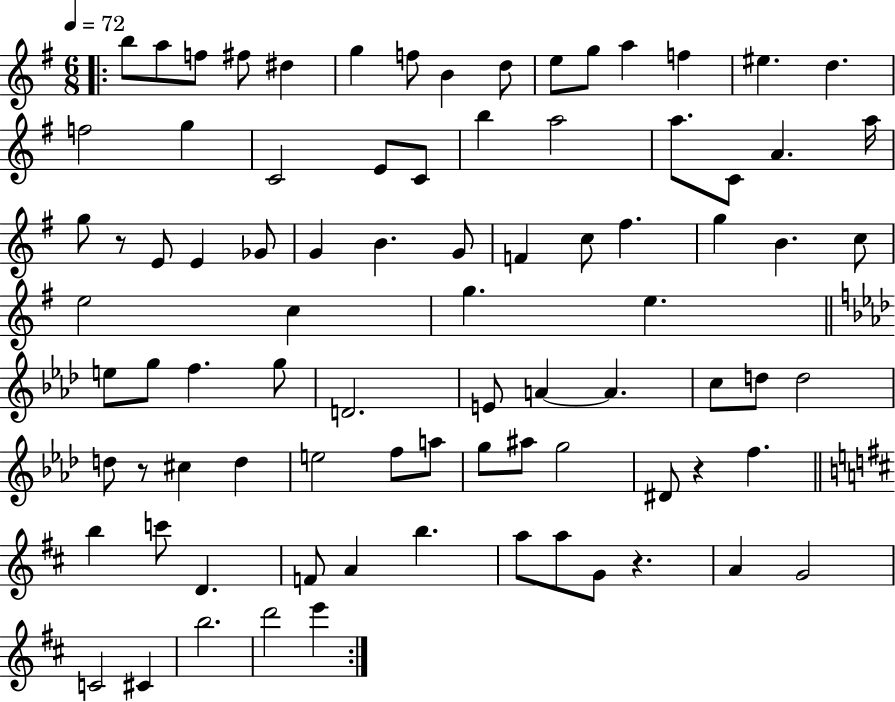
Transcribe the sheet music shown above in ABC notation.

X:1
T:
M:6/8
L:1/8
Q:1/4=72
K:G
|: b a =f ^f ^d2 | g2 =f B2 d | e g a2 =f2 | ^e3 d3 |
=f4 g2 | C4 E C | b2 a4 | a3/2 C A3 a/2 |
g z E E2 _G | G2 B3 G | =F2 c ^f3 | g2 B3 c |
e4 c2 | g3 e3 ||
K:Ab
=e g f3 g | =D6 | =E =A2- =A3 | c =d =d4 |
=d z ^c2 =d2 | =e4 f =a | g ^a g4 | ^D z2 f3 ||
K:D
b2 =c' D3 | =F A2 b3 | a a G z3 | A2 G4 |
=C4 ^C2 | b6 | d'4 e'2 :|